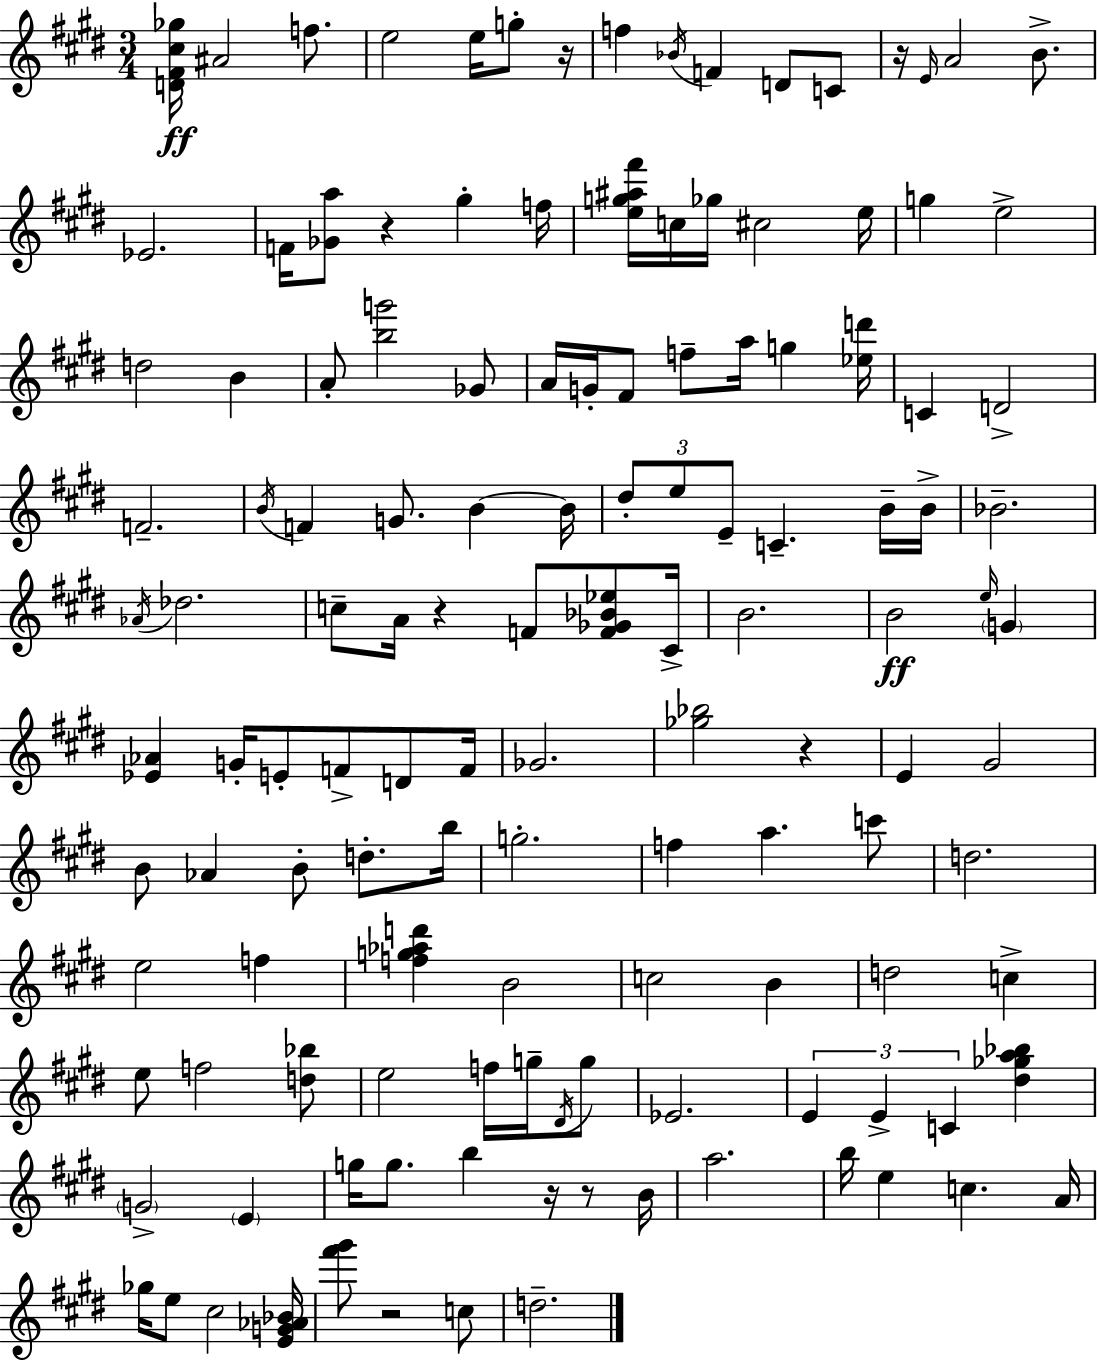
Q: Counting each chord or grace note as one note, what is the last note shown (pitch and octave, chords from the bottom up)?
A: D5